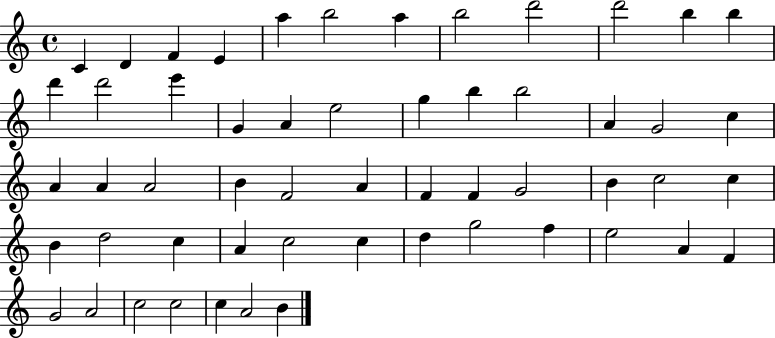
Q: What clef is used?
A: treble